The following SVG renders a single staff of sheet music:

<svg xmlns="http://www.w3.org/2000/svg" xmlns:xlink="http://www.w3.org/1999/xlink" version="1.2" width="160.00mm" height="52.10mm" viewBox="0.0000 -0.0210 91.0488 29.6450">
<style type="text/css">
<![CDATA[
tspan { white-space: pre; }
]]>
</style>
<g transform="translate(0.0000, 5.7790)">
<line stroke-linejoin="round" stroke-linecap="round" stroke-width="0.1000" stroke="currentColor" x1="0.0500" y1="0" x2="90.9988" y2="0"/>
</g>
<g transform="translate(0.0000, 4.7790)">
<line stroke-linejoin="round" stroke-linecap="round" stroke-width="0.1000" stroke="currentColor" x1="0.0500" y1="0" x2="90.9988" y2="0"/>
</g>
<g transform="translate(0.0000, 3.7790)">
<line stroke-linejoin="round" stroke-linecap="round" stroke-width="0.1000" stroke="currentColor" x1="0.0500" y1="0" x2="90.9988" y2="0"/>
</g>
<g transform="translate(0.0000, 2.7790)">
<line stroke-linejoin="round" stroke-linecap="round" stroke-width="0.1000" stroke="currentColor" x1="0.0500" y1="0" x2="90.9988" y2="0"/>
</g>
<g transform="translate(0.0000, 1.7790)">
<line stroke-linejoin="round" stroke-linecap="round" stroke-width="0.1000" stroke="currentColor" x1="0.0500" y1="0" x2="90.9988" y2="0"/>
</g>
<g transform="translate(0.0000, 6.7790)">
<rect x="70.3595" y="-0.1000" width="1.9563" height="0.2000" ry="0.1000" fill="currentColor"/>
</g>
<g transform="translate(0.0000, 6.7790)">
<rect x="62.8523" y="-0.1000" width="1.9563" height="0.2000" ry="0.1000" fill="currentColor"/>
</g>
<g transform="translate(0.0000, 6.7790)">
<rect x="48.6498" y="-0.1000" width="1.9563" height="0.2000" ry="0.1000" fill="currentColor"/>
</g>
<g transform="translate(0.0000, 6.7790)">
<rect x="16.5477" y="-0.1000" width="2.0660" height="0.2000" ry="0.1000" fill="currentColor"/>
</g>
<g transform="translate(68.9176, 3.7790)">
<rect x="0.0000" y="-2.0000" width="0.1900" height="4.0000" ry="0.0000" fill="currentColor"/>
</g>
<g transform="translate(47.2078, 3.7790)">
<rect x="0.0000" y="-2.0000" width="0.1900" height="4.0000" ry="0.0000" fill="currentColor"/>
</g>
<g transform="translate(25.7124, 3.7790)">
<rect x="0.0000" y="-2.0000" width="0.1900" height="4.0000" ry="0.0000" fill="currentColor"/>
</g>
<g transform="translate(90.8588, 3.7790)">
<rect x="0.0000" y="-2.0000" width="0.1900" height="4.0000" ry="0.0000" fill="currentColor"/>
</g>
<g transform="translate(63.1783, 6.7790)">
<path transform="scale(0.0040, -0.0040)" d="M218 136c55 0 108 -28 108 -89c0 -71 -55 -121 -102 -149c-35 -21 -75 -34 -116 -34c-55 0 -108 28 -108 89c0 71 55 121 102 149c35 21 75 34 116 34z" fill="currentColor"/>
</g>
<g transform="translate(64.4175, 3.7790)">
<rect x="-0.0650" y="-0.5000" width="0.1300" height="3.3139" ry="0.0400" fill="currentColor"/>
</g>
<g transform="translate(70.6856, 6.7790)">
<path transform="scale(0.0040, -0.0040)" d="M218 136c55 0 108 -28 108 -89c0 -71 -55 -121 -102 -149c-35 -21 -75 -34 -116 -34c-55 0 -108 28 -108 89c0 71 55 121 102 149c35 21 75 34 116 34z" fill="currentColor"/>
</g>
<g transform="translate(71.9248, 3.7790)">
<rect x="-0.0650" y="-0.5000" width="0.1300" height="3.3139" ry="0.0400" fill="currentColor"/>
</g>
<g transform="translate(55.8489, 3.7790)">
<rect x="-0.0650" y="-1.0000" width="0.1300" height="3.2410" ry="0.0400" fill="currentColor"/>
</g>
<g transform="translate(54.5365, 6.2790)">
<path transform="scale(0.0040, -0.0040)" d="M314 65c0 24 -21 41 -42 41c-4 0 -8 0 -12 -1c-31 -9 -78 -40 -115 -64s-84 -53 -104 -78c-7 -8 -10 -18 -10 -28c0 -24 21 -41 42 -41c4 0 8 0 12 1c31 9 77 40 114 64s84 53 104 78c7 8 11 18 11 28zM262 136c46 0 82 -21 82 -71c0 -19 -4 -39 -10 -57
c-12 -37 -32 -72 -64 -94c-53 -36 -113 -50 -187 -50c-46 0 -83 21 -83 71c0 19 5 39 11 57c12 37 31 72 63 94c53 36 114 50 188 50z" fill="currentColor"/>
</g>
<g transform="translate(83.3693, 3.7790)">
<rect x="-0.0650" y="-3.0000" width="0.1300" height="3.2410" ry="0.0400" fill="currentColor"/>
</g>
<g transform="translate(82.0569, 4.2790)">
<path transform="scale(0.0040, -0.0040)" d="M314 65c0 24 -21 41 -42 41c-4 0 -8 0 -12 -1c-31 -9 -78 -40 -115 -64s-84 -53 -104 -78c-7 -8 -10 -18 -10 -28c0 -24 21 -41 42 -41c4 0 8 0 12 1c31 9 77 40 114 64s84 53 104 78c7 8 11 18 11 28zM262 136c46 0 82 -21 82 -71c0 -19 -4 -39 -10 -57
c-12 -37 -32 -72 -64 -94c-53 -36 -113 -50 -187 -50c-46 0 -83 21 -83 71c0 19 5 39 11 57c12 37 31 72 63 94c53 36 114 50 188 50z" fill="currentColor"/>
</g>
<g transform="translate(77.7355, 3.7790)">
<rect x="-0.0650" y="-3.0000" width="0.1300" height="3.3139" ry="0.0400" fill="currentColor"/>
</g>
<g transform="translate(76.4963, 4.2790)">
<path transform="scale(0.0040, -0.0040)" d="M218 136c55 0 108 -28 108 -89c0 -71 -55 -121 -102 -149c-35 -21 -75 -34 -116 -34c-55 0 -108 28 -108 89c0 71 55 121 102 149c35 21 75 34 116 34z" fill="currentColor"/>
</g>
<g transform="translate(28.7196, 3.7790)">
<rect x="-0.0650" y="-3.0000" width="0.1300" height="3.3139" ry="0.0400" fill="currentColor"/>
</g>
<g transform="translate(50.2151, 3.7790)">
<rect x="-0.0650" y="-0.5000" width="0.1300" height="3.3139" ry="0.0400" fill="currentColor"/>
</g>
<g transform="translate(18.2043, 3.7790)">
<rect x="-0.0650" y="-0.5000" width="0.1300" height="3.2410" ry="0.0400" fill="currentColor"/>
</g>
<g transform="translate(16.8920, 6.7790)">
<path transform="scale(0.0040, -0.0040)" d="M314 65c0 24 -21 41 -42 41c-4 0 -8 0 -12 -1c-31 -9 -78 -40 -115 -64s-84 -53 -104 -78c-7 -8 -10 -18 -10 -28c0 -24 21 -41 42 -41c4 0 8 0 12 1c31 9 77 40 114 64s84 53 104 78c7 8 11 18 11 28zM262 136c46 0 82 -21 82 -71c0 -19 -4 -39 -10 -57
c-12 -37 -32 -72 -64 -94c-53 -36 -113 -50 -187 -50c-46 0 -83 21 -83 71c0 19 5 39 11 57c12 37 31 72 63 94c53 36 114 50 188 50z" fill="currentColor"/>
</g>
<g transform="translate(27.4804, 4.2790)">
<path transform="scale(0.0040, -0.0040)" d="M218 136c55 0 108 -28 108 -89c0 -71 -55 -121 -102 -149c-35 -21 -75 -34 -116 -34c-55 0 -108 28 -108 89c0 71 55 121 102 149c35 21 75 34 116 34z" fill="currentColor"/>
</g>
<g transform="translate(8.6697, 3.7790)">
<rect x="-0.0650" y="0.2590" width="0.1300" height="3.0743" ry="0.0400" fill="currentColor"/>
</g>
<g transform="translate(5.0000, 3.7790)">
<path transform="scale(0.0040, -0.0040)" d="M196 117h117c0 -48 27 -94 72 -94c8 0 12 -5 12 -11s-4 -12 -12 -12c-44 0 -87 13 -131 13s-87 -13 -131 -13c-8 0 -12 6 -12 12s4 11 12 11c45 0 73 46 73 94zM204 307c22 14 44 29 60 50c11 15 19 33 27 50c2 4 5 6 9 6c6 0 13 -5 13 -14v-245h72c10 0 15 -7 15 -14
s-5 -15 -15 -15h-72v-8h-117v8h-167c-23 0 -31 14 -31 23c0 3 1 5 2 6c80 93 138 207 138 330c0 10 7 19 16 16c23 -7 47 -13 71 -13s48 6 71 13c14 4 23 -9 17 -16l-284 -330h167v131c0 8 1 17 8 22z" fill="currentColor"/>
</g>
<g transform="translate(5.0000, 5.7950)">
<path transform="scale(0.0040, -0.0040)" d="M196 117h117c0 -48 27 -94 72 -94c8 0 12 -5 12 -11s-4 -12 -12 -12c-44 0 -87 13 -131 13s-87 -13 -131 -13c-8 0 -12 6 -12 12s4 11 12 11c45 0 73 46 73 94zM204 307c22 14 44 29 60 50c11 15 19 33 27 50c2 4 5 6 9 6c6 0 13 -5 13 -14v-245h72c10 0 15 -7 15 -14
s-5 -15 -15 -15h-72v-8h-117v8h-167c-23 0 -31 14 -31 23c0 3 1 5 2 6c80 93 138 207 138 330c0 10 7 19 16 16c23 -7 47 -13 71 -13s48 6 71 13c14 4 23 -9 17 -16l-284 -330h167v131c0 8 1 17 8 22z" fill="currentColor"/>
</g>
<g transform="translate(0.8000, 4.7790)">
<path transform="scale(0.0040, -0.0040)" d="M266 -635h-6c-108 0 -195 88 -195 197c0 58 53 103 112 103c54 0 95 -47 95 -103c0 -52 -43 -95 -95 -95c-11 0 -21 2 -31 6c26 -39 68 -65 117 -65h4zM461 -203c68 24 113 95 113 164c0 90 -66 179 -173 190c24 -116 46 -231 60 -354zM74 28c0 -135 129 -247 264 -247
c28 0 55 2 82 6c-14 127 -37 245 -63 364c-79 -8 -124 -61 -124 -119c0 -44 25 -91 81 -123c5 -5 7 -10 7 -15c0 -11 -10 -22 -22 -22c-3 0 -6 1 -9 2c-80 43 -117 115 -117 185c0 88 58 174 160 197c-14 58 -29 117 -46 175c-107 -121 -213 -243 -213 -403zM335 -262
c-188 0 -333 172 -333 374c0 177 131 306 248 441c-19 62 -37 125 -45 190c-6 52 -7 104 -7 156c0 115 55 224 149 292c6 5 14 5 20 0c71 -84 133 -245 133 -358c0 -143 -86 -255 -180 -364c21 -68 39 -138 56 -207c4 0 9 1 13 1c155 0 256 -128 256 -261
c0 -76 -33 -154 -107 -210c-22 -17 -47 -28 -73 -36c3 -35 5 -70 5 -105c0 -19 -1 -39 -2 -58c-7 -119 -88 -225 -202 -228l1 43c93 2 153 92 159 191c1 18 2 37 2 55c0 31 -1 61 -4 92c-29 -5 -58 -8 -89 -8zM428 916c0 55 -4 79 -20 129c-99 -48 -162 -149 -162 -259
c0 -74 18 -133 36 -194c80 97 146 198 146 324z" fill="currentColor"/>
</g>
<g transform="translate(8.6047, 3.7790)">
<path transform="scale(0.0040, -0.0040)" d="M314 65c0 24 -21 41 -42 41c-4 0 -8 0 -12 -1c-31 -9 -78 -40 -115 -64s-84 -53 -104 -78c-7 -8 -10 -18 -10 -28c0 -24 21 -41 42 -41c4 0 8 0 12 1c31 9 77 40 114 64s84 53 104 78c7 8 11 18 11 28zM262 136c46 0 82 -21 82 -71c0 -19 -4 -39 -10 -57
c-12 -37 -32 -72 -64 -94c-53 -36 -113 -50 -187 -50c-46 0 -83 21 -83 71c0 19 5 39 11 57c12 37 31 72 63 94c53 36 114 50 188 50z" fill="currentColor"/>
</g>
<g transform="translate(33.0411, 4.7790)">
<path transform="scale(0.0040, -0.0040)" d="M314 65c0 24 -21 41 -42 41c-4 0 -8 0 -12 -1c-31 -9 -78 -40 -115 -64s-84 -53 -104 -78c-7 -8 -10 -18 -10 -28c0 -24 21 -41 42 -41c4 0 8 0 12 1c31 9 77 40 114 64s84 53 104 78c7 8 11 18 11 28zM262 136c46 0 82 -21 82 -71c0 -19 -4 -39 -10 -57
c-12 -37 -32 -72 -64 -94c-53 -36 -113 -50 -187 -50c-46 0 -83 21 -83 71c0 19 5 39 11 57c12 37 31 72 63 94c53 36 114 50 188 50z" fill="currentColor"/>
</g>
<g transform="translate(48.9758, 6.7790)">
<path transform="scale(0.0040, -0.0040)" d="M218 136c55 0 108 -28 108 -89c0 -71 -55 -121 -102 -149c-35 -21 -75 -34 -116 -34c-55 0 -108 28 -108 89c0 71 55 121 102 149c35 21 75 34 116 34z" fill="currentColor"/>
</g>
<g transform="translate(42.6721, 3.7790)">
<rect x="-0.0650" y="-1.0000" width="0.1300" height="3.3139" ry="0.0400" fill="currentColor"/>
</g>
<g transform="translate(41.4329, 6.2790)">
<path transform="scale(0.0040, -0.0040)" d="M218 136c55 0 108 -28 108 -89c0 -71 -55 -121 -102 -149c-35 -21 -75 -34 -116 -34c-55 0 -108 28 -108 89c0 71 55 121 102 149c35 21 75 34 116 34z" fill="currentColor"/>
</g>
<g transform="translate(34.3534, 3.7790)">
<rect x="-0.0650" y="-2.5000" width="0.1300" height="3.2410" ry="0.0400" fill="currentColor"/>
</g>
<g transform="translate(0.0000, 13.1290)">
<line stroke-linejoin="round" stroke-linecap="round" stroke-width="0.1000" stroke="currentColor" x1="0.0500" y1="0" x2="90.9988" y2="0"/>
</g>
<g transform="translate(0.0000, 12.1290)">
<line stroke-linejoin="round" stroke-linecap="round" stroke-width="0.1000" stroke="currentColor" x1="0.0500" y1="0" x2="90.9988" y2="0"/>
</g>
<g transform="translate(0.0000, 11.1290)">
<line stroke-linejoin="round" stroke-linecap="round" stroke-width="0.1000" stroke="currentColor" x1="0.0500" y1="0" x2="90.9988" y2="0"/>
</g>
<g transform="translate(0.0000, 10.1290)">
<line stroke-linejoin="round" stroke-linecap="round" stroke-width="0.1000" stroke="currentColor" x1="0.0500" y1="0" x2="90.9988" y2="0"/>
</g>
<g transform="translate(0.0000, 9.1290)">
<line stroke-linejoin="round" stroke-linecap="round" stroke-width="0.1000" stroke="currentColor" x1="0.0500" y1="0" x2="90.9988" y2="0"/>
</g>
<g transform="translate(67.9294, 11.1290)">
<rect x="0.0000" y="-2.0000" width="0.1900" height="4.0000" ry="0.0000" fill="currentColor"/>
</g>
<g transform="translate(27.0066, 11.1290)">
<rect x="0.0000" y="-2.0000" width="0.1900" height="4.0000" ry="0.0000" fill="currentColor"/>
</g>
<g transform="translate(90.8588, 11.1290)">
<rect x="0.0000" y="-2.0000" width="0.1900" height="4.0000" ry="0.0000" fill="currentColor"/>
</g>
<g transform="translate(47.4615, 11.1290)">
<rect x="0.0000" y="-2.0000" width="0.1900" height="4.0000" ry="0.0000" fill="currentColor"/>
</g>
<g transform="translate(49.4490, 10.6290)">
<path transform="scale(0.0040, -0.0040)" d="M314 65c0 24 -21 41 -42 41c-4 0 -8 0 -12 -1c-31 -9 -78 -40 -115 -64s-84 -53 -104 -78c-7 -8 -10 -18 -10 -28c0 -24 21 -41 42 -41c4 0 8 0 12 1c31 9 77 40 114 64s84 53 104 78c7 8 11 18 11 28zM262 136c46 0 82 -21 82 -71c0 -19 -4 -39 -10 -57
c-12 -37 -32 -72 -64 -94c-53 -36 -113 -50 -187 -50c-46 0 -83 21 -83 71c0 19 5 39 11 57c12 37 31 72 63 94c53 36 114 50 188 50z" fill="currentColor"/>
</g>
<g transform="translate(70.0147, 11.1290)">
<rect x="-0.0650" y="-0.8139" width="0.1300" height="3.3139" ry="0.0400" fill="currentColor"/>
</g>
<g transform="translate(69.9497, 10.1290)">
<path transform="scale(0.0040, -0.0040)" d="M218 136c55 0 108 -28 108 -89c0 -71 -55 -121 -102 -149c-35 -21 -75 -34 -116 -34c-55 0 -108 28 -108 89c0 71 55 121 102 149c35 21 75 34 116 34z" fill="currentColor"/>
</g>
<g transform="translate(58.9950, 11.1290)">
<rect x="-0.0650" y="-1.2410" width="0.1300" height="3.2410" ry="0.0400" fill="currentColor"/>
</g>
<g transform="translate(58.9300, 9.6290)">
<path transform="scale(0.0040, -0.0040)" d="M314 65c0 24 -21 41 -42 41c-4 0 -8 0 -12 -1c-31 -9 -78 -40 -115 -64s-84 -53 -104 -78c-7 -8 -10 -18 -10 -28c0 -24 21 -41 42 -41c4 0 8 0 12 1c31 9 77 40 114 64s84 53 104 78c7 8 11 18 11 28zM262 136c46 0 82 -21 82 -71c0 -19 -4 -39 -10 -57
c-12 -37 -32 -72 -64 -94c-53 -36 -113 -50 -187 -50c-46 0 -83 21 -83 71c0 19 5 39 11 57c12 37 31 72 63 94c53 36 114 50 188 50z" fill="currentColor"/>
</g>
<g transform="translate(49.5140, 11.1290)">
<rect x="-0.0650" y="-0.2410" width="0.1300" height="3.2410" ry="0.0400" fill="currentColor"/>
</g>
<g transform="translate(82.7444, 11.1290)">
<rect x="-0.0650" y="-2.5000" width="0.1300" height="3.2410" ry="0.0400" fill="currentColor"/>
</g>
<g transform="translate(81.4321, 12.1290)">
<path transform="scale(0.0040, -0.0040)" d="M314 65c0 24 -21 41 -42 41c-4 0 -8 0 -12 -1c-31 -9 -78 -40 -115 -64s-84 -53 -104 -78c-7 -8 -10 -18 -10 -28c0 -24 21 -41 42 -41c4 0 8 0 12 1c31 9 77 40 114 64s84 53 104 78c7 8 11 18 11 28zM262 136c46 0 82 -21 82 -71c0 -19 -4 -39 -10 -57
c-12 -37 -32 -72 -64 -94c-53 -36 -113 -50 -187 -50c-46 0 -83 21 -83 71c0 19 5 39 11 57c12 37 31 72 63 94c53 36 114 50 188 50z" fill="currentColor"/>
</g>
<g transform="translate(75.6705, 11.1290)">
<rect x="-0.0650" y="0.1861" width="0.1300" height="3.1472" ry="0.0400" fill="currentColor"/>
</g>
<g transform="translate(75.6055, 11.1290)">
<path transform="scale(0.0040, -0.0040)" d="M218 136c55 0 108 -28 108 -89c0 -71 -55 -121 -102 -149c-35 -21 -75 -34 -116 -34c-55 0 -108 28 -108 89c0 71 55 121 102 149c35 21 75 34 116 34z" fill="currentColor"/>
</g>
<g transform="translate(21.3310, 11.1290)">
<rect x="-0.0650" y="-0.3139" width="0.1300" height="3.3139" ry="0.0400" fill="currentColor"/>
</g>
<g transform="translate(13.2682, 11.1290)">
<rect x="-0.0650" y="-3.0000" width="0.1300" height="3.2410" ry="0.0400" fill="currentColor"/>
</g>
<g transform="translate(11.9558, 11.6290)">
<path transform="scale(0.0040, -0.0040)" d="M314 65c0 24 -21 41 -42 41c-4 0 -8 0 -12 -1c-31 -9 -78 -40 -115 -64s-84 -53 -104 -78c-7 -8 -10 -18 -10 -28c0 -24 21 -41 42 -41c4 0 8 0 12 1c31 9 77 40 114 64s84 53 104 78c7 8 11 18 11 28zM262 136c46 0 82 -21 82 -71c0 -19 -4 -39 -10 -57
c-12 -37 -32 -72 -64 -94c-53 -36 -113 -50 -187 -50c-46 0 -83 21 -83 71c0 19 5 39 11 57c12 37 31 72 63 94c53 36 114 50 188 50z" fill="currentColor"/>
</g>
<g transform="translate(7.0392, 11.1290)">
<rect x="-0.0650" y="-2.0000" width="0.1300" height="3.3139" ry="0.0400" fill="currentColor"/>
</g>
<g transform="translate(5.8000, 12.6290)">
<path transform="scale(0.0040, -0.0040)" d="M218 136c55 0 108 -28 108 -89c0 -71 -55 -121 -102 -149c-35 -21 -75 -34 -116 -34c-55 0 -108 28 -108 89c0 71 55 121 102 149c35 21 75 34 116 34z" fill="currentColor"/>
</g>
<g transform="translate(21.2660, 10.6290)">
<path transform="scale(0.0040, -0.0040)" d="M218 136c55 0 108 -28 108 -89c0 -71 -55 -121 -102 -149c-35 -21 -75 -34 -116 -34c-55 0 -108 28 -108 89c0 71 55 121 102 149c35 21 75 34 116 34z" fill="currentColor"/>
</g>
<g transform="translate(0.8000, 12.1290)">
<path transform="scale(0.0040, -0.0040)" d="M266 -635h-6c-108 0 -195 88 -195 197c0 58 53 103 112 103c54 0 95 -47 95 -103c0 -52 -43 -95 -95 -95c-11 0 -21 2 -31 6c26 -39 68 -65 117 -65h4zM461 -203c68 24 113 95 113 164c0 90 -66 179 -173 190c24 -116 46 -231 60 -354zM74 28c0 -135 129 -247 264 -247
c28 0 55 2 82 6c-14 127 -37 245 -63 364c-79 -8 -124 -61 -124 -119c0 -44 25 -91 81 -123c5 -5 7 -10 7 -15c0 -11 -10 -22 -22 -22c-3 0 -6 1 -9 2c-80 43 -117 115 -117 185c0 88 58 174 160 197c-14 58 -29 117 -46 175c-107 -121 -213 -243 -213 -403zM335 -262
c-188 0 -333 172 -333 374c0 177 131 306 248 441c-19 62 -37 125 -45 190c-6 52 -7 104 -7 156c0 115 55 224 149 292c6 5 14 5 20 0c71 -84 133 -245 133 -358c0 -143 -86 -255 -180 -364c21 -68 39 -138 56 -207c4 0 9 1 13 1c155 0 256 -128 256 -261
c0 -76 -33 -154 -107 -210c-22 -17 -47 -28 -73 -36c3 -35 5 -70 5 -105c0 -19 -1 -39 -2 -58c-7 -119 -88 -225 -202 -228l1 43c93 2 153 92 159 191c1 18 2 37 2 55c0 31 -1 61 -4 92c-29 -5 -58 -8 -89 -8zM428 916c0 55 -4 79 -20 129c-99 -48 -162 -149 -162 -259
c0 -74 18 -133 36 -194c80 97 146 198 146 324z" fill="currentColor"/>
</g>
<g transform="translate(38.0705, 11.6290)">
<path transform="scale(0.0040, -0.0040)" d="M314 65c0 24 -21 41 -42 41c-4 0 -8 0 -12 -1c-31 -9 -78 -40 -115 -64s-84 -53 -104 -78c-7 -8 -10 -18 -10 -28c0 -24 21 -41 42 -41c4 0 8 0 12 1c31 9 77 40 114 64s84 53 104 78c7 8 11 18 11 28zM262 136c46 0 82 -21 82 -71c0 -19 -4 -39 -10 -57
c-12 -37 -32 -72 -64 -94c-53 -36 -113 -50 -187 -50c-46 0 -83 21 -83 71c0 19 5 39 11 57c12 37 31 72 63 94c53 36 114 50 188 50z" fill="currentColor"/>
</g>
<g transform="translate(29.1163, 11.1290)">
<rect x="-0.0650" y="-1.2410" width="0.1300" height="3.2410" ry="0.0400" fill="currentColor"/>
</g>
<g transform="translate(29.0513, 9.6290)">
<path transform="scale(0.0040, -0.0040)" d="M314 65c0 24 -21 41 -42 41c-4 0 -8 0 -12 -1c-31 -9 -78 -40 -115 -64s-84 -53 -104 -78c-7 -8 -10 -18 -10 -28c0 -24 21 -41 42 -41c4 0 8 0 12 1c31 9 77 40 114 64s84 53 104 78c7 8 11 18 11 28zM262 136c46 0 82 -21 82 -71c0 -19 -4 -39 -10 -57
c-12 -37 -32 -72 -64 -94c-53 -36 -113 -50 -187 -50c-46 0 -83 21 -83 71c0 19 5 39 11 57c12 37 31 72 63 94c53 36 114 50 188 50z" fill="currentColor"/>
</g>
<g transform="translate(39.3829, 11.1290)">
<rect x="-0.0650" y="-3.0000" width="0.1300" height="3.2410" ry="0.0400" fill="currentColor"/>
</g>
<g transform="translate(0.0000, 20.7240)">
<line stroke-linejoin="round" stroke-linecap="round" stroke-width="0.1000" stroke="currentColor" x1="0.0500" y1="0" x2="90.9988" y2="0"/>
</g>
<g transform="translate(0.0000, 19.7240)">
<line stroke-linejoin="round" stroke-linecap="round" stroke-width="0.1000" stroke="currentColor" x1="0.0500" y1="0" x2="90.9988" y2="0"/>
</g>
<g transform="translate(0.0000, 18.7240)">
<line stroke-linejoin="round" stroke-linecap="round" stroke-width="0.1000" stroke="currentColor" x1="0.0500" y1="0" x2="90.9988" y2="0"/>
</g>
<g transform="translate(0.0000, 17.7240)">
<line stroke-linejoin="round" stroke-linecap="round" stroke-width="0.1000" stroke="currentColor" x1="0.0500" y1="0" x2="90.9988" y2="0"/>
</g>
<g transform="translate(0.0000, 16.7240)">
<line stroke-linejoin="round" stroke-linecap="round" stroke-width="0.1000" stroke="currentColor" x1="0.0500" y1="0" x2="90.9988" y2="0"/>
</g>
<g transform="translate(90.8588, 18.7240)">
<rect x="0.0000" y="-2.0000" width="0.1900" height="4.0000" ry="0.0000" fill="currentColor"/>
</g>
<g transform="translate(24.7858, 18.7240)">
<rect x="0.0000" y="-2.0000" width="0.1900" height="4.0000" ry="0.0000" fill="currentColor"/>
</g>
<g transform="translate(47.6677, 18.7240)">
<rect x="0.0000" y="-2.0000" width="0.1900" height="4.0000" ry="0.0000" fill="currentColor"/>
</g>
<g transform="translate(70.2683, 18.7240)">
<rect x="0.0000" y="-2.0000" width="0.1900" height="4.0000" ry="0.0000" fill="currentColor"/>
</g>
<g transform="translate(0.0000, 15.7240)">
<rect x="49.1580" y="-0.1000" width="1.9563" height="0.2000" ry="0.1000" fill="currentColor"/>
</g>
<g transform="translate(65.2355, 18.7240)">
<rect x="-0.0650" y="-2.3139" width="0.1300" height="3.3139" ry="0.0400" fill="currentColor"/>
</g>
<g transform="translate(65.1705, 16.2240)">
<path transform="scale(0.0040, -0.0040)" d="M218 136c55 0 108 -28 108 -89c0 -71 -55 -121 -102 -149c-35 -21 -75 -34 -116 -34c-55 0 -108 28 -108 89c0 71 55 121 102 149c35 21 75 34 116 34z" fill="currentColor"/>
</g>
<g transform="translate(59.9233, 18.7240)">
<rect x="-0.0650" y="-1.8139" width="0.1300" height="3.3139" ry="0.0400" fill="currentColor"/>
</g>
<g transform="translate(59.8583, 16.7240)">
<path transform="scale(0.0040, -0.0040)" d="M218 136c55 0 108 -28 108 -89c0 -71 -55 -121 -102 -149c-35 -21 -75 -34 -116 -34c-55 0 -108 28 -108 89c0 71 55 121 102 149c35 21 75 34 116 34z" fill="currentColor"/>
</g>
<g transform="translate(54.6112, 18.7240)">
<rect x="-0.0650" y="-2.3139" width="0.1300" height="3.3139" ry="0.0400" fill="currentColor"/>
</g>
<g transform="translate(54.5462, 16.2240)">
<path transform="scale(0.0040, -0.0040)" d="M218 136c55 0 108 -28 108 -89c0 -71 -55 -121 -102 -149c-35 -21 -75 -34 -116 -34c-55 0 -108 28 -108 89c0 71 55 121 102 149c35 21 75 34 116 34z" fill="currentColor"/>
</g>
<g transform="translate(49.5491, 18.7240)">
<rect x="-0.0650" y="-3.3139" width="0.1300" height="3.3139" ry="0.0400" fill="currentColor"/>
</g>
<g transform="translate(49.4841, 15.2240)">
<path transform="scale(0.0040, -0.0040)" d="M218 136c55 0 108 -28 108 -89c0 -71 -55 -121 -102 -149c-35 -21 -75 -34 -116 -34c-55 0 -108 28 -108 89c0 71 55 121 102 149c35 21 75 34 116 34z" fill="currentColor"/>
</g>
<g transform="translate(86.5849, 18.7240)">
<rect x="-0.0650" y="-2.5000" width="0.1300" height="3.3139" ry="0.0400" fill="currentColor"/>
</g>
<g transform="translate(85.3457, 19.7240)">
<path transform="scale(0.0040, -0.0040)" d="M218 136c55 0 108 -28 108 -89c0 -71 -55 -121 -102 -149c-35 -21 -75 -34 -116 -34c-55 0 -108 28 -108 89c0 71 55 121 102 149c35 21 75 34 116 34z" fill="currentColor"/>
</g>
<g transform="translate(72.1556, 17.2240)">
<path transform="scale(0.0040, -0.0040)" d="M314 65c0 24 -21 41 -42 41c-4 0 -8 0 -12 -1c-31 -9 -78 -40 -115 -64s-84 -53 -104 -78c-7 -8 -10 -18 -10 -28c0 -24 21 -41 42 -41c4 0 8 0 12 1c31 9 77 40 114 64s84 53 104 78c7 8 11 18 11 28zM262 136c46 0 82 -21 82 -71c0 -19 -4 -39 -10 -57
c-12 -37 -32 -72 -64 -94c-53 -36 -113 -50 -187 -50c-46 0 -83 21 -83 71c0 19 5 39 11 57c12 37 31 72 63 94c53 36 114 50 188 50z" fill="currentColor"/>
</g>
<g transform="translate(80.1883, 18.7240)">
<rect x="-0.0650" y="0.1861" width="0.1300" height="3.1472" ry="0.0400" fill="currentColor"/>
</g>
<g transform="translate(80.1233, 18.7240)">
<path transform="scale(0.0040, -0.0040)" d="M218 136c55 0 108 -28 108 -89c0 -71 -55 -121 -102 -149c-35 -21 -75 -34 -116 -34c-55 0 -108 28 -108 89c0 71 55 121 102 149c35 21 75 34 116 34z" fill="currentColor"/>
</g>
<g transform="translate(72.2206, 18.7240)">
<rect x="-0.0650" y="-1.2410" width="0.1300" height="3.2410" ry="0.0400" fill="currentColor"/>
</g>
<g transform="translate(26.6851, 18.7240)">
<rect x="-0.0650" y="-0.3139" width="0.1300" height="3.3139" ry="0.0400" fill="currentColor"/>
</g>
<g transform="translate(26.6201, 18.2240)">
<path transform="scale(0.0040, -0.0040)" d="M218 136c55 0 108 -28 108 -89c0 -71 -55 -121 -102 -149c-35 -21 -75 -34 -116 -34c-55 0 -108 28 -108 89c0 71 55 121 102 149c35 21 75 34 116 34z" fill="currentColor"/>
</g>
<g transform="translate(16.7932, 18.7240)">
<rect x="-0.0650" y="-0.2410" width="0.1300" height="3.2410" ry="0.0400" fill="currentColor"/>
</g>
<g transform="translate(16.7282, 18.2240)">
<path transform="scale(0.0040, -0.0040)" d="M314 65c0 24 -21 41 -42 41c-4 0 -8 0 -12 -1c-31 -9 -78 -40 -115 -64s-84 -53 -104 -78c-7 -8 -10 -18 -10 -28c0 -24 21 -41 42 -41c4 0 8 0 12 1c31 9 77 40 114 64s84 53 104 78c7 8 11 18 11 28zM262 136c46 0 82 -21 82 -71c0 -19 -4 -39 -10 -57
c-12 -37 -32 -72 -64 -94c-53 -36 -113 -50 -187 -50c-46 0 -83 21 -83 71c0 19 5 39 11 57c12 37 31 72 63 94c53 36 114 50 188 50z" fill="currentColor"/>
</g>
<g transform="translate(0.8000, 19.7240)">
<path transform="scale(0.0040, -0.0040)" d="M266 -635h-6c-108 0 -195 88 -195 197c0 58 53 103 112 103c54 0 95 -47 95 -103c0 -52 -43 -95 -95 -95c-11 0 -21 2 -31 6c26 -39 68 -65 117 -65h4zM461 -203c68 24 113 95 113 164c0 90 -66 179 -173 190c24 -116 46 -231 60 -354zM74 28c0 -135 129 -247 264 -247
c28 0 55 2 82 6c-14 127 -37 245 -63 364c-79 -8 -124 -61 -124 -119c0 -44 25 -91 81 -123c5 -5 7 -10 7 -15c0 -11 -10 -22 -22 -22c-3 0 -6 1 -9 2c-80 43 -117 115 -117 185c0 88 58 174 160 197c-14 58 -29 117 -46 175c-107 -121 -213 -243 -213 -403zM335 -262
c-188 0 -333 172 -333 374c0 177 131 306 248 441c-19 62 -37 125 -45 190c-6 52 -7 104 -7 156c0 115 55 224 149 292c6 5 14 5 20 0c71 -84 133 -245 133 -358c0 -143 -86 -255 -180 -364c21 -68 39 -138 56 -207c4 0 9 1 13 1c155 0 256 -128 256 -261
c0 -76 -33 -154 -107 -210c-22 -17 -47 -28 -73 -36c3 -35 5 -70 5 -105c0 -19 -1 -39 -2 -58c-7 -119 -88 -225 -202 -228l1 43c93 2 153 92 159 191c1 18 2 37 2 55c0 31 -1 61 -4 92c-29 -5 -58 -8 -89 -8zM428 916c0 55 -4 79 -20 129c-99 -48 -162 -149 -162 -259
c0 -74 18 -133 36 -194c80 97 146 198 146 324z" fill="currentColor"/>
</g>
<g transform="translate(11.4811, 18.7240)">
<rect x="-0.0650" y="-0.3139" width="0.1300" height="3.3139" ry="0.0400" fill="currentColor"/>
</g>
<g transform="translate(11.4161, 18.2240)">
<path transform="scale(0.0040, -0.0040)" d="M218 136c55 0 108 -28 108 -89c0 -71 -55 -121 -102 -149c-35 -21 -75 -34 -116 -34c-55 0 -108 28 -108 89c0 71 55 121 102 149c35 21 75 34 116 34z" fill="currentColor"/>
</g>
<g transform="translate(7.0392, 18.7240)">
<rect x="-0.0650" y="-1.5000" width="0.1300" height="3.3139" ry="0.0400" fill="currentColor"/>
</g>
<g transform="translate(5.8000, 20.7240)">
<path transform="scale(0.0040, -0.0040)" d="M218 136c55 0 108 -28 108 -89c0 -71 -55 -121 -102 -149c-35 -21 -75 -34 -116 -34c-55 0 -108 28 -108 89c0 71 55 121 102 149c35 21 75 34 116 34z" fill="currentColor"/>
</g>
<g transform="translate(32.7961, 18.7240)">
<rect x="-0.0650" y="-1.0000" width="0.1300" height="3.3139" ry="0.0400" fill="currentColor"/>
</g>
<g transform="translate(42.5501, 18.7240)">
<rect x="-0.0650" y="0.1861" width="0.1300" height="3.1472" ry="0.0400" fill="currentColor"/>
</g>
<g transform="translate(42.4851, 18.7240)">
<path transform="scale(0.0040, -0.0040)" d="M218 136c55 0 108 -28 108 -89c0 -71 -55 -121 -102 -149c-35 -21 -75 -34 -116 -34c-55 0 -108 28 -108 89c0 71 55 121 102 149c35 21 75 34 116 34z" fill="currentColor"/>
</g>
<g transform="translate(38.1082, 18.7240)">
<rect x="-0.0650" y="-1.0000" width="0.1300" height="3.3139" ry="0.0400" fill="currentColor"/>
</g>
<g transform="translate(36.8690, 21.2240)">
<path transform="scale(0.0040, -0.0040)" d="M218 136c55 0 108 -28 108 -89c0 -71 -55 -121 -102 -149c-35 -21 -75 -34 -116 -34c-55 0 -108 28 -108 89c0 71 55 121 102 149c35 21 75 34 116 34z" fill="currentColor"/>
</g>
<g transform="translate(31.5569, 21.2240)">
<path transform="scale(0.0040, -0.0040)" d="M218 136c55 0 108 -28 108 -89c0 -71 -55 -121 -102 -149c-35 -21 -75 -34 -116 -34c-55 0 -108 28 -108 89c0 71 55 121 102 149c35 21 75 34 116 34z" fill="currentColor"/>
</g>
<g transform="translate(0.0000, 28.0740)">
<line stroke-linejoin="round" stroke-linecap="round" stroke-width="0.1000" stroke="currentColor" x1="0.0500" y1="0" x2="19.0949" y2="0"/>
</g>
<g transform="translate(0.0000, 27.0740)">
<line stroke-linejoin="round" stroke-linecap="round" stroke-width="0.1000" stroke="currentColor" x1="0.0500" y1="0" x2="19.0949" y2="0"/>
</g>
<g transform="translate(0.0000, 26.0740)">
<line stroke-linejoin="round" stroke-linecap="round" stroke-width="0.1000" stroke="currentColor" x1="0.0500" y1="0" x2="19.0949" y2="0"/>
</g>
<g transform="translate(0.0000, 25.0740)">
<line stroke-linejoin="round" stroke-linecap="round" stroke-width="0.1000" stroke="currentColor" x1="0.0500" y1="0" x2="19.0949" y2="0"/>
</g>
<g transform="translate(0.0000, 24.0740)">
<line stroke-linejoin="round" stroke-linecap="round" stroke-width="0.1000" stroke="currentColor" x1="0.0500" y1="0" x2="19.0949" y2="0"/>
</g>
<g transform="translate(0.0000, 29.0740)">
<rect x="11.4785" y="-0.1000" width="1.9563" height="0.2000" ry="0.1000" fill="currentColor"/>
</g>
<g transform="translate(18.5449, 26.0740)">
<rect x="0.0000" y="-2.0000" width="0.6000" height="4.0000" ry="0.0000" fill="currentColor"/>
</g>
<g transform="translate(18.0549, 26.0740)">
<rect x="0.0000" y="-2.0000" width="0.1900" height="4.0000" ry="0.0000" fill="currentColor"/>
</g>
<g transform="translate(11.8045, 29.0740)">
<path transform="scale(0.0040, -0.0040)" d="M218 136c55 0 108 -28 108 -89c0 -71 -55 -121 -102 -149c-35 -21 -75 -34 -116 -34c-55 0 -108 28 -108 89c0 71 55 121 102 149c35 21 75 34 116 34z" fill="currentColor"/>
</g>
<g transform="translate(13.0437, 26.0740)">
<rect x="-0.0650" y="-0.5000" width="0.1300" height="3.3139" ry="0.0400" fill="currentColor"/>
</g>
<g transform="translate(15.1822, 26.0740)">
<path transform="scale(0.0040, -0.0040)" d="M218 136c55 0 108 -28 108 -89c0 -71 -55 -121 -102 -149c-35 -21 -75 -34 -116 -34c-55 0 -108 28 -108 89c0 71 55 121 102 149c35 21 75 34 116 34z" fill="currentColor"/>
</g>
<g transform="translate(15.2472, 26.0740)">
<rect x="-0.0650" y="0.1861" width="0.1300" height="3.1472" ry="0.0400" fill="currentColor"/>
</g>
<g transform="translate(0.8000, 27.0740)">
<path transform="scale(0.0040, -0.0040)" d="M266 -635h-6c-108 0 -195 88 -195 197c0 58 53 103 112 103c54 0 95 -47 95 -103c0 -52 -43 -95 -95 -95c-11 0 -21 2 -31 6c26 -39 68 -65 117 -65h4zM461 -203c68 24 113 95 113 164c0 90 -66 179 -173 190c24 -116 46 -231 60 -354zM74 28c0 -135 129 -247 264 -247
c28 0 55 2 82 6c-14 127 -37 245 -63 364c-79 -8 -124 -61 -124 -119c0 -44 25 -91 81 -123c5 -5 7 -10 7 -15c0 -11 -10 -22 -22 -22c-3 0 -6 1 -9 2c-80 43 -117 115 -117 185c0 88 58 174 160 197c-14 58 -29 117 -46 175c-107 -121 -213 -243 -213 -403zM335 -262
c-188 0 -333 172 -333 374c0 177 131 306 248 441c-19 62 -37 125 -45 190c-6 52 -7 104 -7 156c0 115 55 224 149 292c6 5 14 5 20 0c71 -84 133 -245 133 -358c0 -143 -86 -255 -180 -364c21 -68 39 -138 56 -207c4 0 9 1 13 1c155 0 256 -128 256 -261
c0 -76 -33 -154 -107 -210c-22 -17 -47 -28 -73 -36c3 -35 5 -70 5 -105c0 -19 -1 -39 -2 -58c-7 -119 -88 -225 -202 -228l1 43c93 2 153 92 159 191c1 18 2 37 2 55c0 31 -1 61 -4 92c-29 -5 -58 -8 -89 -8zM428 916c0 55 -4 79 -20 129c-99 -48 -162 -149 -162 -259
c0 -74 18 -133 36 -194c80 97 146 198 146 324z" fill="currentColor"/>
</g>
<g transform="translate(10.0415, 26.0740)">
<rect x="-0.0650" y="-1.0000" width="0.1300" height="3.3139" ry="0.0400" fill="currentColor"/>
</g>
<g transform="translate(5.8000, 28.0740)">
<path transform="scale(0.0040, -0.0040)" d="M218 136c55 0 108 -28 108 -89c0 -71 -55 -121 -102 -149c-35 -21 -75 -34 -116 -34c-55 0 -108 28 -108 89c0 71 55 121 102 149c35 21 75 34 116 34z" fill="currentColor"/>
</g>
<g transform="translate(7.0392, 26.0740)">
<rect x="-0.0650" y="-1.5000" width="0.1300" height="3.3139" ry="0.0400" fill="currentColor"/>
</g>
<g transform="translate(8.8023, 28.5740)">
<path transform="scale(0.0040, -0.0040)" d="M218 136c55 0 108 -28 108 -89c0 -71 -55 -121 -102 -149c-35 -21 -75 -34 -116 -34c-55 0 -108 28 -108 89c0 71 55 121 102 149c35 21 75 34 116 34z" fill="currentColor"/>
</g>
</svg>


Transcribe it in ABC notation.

X:1
T:
M:4/4
L:1/8
K:C
B4 C4 | A2 G4 D2 | C2 D4 C2 | C2 A2 A4 |
F2 A4 c2 | e4 A4 | c4 e4 | d2 B2 G4 |
E2 c2 c4 | c2 D2 D2 B2 | b2 g2 f2 g2 | e4 B2 G2 |
E2 D2 C2 B2 |]